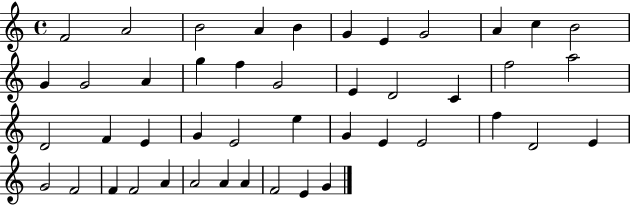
{
  \clef treble
  \time 4/4
  \defaultTimeSignature
  \key c \major
  f'2 a'2 | b'2 a'4 b'4 | g'4 e'4 g'2 | a'4 c''4 b'2 | \break g'4 g'2 a'4 | g''4 f''4 g'2 | e'4 d'2 c'4 | f''2 a''2 | \break d'2 f'4 e'4 | g'4 e'2 e''4 | g'4 e'4 e'2 | f''4 d'2 e'4 | \break g'2 f'2 | f'4 f'2 a'4 | a'2 a'4 a'4 | f'2 e'4 g'4 | \break \bar "|."
}